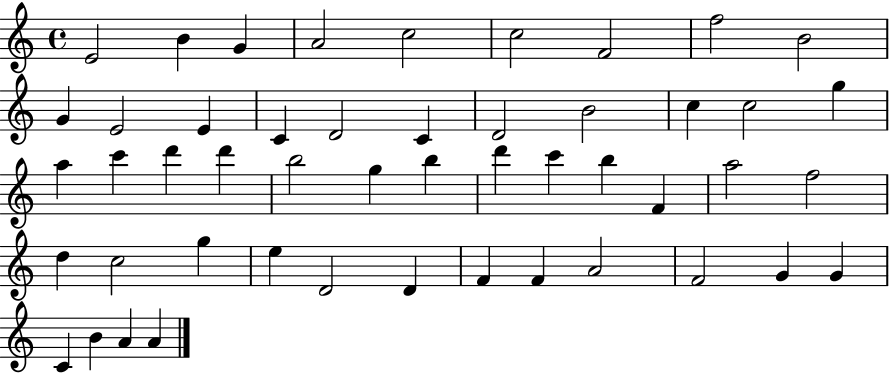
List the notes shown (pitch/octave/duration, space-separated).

E4/h B4/q G4/q A4/h C5/h C5/h F4/h F5/h B4/h G4/q E4/h E4/q C4/q D4/h C4/q D4/h B4/h C5/q C5/h G5/q A5/q C6/q D6/q D6/q B5/h G5/q B5/q D6/q C6/q B5/q F4/q A5/h F5/h D5/q C5/h G5/q E5/q D4/h D4/q F4/q F4/q A4/h F4/h G4/q G4/q C4/q B4/q A4/q A4/q